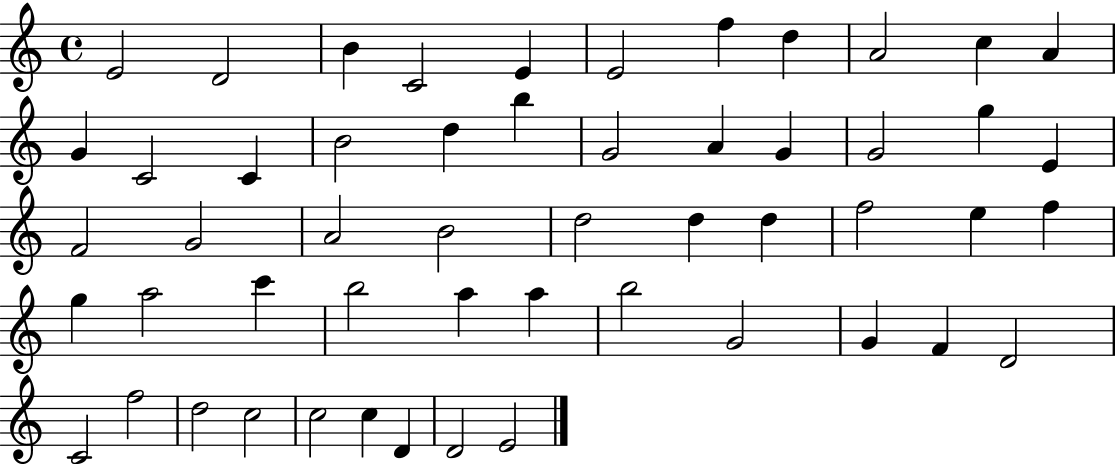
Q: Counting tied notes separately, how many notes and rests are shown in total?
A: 53